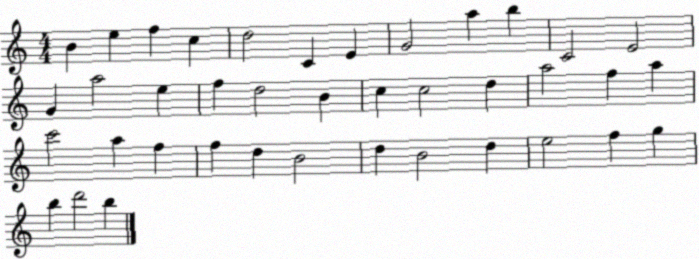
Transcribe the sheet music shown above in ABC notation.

X:1
T:
M:4/4
L:1/8
K:C
B2 e2 f2 c2 | d4 C2 E2 | G4 a2 b2 | C4 E4 |
G2 a4 e2 | f2 d4 B2 | c2 c4 d2 | a4 f2 a2 |
c'4 a2 f2 | f2 d2 B4 | d2 B4 d2 | e4 f2 g2 |
b2 d'4 b2 |]